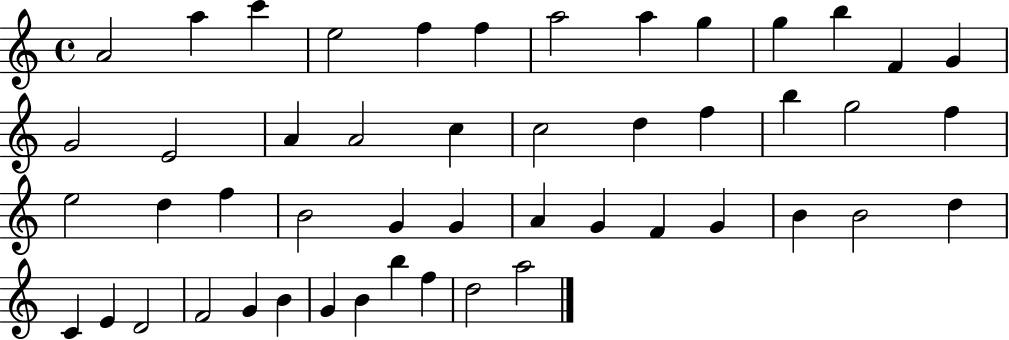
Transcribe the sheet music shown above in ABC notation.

X:1
T:
M:C
L:1/8
K:C
A4 a2 c'2 | e4 f2 f2 | a4 a2 g2 | g2 b2 F2 G2 |
G4 E4 | A2 A4 c2 | c4 d2 f2 | b2 g4 f2 |
e4 d2 f2 | B4 G2 G2 | A2 G2 F2 G2 | B2 B4 d2 |
C2 E2 D4 | F4 G2 B2 | G2 B2 b2 f2 | d4 a4 |]